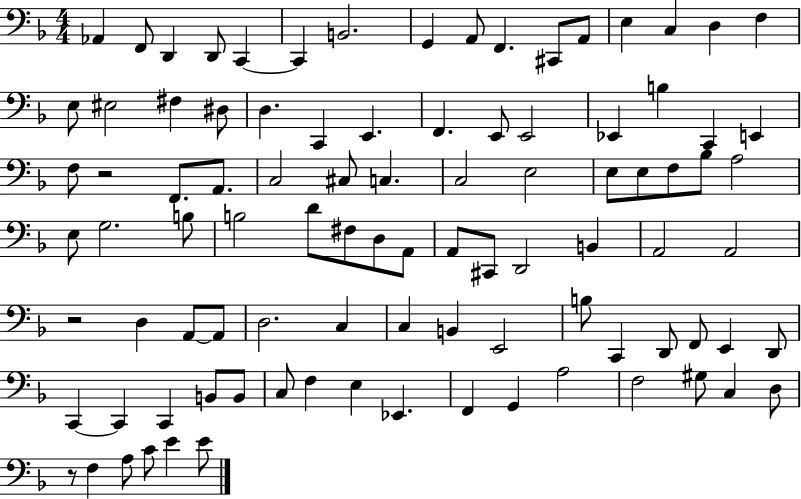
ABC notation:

X:1
T:
M:4/4
L:1/8
K:F clef=bass
_A,,2 F,, D,,2 D,, C,,2- | C,,2 =B,,6 | G,,2 A,, F,,3 ^C,, A,, | E,2 C,2 D,2 F,2 |
E, ^E,4 ^F,2 ^D, | D,3 C,,2 E,,3 | F,,3 E,, E,,4 | _E,,2 =B,2 C,,2 =E,,2 |
F, z4 F,,3/2 A,,3/2 | C,4 ^C, =C,3 | C,4 E,4 | E, E, F, B, A,4 |
E, G,6 =B, | =B,4 D ^F, D, A,, | A,, ^C,, D,,4 =B,,2 | A,,4 A,,4 |
z4 D,2 A,,- A,, | D,6 C,2 | C,2 =B,,2 E,,4 | =B, C,,2 D,, F,, E,,2 D,, |
C,,2- C,,2 C,,2 =B,, =B,, | C, F,2 E,2 _E,,3 | F,,2 G,,2 A,4 | F,4 ^G, C,2 D, |
z F,2 A, C E2 E |]